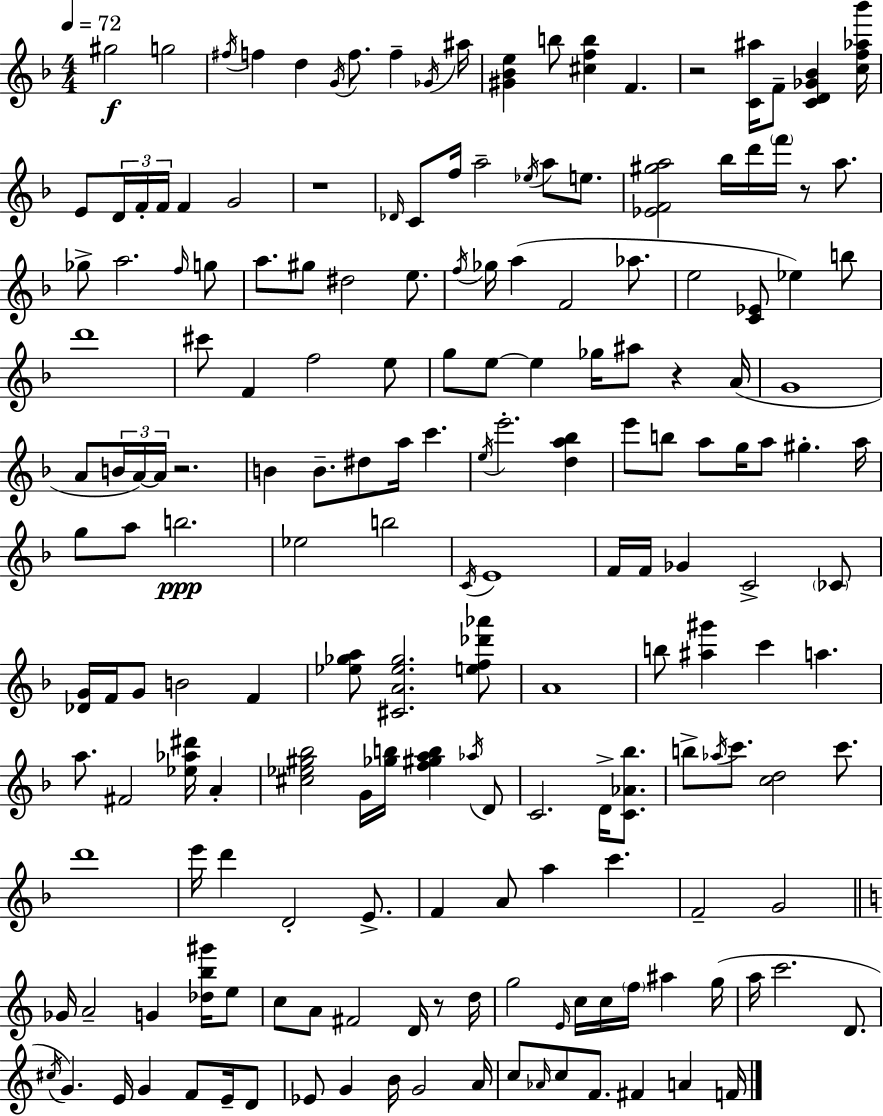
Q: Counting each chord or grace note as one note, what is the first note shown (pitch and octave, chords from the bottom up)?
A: G#5